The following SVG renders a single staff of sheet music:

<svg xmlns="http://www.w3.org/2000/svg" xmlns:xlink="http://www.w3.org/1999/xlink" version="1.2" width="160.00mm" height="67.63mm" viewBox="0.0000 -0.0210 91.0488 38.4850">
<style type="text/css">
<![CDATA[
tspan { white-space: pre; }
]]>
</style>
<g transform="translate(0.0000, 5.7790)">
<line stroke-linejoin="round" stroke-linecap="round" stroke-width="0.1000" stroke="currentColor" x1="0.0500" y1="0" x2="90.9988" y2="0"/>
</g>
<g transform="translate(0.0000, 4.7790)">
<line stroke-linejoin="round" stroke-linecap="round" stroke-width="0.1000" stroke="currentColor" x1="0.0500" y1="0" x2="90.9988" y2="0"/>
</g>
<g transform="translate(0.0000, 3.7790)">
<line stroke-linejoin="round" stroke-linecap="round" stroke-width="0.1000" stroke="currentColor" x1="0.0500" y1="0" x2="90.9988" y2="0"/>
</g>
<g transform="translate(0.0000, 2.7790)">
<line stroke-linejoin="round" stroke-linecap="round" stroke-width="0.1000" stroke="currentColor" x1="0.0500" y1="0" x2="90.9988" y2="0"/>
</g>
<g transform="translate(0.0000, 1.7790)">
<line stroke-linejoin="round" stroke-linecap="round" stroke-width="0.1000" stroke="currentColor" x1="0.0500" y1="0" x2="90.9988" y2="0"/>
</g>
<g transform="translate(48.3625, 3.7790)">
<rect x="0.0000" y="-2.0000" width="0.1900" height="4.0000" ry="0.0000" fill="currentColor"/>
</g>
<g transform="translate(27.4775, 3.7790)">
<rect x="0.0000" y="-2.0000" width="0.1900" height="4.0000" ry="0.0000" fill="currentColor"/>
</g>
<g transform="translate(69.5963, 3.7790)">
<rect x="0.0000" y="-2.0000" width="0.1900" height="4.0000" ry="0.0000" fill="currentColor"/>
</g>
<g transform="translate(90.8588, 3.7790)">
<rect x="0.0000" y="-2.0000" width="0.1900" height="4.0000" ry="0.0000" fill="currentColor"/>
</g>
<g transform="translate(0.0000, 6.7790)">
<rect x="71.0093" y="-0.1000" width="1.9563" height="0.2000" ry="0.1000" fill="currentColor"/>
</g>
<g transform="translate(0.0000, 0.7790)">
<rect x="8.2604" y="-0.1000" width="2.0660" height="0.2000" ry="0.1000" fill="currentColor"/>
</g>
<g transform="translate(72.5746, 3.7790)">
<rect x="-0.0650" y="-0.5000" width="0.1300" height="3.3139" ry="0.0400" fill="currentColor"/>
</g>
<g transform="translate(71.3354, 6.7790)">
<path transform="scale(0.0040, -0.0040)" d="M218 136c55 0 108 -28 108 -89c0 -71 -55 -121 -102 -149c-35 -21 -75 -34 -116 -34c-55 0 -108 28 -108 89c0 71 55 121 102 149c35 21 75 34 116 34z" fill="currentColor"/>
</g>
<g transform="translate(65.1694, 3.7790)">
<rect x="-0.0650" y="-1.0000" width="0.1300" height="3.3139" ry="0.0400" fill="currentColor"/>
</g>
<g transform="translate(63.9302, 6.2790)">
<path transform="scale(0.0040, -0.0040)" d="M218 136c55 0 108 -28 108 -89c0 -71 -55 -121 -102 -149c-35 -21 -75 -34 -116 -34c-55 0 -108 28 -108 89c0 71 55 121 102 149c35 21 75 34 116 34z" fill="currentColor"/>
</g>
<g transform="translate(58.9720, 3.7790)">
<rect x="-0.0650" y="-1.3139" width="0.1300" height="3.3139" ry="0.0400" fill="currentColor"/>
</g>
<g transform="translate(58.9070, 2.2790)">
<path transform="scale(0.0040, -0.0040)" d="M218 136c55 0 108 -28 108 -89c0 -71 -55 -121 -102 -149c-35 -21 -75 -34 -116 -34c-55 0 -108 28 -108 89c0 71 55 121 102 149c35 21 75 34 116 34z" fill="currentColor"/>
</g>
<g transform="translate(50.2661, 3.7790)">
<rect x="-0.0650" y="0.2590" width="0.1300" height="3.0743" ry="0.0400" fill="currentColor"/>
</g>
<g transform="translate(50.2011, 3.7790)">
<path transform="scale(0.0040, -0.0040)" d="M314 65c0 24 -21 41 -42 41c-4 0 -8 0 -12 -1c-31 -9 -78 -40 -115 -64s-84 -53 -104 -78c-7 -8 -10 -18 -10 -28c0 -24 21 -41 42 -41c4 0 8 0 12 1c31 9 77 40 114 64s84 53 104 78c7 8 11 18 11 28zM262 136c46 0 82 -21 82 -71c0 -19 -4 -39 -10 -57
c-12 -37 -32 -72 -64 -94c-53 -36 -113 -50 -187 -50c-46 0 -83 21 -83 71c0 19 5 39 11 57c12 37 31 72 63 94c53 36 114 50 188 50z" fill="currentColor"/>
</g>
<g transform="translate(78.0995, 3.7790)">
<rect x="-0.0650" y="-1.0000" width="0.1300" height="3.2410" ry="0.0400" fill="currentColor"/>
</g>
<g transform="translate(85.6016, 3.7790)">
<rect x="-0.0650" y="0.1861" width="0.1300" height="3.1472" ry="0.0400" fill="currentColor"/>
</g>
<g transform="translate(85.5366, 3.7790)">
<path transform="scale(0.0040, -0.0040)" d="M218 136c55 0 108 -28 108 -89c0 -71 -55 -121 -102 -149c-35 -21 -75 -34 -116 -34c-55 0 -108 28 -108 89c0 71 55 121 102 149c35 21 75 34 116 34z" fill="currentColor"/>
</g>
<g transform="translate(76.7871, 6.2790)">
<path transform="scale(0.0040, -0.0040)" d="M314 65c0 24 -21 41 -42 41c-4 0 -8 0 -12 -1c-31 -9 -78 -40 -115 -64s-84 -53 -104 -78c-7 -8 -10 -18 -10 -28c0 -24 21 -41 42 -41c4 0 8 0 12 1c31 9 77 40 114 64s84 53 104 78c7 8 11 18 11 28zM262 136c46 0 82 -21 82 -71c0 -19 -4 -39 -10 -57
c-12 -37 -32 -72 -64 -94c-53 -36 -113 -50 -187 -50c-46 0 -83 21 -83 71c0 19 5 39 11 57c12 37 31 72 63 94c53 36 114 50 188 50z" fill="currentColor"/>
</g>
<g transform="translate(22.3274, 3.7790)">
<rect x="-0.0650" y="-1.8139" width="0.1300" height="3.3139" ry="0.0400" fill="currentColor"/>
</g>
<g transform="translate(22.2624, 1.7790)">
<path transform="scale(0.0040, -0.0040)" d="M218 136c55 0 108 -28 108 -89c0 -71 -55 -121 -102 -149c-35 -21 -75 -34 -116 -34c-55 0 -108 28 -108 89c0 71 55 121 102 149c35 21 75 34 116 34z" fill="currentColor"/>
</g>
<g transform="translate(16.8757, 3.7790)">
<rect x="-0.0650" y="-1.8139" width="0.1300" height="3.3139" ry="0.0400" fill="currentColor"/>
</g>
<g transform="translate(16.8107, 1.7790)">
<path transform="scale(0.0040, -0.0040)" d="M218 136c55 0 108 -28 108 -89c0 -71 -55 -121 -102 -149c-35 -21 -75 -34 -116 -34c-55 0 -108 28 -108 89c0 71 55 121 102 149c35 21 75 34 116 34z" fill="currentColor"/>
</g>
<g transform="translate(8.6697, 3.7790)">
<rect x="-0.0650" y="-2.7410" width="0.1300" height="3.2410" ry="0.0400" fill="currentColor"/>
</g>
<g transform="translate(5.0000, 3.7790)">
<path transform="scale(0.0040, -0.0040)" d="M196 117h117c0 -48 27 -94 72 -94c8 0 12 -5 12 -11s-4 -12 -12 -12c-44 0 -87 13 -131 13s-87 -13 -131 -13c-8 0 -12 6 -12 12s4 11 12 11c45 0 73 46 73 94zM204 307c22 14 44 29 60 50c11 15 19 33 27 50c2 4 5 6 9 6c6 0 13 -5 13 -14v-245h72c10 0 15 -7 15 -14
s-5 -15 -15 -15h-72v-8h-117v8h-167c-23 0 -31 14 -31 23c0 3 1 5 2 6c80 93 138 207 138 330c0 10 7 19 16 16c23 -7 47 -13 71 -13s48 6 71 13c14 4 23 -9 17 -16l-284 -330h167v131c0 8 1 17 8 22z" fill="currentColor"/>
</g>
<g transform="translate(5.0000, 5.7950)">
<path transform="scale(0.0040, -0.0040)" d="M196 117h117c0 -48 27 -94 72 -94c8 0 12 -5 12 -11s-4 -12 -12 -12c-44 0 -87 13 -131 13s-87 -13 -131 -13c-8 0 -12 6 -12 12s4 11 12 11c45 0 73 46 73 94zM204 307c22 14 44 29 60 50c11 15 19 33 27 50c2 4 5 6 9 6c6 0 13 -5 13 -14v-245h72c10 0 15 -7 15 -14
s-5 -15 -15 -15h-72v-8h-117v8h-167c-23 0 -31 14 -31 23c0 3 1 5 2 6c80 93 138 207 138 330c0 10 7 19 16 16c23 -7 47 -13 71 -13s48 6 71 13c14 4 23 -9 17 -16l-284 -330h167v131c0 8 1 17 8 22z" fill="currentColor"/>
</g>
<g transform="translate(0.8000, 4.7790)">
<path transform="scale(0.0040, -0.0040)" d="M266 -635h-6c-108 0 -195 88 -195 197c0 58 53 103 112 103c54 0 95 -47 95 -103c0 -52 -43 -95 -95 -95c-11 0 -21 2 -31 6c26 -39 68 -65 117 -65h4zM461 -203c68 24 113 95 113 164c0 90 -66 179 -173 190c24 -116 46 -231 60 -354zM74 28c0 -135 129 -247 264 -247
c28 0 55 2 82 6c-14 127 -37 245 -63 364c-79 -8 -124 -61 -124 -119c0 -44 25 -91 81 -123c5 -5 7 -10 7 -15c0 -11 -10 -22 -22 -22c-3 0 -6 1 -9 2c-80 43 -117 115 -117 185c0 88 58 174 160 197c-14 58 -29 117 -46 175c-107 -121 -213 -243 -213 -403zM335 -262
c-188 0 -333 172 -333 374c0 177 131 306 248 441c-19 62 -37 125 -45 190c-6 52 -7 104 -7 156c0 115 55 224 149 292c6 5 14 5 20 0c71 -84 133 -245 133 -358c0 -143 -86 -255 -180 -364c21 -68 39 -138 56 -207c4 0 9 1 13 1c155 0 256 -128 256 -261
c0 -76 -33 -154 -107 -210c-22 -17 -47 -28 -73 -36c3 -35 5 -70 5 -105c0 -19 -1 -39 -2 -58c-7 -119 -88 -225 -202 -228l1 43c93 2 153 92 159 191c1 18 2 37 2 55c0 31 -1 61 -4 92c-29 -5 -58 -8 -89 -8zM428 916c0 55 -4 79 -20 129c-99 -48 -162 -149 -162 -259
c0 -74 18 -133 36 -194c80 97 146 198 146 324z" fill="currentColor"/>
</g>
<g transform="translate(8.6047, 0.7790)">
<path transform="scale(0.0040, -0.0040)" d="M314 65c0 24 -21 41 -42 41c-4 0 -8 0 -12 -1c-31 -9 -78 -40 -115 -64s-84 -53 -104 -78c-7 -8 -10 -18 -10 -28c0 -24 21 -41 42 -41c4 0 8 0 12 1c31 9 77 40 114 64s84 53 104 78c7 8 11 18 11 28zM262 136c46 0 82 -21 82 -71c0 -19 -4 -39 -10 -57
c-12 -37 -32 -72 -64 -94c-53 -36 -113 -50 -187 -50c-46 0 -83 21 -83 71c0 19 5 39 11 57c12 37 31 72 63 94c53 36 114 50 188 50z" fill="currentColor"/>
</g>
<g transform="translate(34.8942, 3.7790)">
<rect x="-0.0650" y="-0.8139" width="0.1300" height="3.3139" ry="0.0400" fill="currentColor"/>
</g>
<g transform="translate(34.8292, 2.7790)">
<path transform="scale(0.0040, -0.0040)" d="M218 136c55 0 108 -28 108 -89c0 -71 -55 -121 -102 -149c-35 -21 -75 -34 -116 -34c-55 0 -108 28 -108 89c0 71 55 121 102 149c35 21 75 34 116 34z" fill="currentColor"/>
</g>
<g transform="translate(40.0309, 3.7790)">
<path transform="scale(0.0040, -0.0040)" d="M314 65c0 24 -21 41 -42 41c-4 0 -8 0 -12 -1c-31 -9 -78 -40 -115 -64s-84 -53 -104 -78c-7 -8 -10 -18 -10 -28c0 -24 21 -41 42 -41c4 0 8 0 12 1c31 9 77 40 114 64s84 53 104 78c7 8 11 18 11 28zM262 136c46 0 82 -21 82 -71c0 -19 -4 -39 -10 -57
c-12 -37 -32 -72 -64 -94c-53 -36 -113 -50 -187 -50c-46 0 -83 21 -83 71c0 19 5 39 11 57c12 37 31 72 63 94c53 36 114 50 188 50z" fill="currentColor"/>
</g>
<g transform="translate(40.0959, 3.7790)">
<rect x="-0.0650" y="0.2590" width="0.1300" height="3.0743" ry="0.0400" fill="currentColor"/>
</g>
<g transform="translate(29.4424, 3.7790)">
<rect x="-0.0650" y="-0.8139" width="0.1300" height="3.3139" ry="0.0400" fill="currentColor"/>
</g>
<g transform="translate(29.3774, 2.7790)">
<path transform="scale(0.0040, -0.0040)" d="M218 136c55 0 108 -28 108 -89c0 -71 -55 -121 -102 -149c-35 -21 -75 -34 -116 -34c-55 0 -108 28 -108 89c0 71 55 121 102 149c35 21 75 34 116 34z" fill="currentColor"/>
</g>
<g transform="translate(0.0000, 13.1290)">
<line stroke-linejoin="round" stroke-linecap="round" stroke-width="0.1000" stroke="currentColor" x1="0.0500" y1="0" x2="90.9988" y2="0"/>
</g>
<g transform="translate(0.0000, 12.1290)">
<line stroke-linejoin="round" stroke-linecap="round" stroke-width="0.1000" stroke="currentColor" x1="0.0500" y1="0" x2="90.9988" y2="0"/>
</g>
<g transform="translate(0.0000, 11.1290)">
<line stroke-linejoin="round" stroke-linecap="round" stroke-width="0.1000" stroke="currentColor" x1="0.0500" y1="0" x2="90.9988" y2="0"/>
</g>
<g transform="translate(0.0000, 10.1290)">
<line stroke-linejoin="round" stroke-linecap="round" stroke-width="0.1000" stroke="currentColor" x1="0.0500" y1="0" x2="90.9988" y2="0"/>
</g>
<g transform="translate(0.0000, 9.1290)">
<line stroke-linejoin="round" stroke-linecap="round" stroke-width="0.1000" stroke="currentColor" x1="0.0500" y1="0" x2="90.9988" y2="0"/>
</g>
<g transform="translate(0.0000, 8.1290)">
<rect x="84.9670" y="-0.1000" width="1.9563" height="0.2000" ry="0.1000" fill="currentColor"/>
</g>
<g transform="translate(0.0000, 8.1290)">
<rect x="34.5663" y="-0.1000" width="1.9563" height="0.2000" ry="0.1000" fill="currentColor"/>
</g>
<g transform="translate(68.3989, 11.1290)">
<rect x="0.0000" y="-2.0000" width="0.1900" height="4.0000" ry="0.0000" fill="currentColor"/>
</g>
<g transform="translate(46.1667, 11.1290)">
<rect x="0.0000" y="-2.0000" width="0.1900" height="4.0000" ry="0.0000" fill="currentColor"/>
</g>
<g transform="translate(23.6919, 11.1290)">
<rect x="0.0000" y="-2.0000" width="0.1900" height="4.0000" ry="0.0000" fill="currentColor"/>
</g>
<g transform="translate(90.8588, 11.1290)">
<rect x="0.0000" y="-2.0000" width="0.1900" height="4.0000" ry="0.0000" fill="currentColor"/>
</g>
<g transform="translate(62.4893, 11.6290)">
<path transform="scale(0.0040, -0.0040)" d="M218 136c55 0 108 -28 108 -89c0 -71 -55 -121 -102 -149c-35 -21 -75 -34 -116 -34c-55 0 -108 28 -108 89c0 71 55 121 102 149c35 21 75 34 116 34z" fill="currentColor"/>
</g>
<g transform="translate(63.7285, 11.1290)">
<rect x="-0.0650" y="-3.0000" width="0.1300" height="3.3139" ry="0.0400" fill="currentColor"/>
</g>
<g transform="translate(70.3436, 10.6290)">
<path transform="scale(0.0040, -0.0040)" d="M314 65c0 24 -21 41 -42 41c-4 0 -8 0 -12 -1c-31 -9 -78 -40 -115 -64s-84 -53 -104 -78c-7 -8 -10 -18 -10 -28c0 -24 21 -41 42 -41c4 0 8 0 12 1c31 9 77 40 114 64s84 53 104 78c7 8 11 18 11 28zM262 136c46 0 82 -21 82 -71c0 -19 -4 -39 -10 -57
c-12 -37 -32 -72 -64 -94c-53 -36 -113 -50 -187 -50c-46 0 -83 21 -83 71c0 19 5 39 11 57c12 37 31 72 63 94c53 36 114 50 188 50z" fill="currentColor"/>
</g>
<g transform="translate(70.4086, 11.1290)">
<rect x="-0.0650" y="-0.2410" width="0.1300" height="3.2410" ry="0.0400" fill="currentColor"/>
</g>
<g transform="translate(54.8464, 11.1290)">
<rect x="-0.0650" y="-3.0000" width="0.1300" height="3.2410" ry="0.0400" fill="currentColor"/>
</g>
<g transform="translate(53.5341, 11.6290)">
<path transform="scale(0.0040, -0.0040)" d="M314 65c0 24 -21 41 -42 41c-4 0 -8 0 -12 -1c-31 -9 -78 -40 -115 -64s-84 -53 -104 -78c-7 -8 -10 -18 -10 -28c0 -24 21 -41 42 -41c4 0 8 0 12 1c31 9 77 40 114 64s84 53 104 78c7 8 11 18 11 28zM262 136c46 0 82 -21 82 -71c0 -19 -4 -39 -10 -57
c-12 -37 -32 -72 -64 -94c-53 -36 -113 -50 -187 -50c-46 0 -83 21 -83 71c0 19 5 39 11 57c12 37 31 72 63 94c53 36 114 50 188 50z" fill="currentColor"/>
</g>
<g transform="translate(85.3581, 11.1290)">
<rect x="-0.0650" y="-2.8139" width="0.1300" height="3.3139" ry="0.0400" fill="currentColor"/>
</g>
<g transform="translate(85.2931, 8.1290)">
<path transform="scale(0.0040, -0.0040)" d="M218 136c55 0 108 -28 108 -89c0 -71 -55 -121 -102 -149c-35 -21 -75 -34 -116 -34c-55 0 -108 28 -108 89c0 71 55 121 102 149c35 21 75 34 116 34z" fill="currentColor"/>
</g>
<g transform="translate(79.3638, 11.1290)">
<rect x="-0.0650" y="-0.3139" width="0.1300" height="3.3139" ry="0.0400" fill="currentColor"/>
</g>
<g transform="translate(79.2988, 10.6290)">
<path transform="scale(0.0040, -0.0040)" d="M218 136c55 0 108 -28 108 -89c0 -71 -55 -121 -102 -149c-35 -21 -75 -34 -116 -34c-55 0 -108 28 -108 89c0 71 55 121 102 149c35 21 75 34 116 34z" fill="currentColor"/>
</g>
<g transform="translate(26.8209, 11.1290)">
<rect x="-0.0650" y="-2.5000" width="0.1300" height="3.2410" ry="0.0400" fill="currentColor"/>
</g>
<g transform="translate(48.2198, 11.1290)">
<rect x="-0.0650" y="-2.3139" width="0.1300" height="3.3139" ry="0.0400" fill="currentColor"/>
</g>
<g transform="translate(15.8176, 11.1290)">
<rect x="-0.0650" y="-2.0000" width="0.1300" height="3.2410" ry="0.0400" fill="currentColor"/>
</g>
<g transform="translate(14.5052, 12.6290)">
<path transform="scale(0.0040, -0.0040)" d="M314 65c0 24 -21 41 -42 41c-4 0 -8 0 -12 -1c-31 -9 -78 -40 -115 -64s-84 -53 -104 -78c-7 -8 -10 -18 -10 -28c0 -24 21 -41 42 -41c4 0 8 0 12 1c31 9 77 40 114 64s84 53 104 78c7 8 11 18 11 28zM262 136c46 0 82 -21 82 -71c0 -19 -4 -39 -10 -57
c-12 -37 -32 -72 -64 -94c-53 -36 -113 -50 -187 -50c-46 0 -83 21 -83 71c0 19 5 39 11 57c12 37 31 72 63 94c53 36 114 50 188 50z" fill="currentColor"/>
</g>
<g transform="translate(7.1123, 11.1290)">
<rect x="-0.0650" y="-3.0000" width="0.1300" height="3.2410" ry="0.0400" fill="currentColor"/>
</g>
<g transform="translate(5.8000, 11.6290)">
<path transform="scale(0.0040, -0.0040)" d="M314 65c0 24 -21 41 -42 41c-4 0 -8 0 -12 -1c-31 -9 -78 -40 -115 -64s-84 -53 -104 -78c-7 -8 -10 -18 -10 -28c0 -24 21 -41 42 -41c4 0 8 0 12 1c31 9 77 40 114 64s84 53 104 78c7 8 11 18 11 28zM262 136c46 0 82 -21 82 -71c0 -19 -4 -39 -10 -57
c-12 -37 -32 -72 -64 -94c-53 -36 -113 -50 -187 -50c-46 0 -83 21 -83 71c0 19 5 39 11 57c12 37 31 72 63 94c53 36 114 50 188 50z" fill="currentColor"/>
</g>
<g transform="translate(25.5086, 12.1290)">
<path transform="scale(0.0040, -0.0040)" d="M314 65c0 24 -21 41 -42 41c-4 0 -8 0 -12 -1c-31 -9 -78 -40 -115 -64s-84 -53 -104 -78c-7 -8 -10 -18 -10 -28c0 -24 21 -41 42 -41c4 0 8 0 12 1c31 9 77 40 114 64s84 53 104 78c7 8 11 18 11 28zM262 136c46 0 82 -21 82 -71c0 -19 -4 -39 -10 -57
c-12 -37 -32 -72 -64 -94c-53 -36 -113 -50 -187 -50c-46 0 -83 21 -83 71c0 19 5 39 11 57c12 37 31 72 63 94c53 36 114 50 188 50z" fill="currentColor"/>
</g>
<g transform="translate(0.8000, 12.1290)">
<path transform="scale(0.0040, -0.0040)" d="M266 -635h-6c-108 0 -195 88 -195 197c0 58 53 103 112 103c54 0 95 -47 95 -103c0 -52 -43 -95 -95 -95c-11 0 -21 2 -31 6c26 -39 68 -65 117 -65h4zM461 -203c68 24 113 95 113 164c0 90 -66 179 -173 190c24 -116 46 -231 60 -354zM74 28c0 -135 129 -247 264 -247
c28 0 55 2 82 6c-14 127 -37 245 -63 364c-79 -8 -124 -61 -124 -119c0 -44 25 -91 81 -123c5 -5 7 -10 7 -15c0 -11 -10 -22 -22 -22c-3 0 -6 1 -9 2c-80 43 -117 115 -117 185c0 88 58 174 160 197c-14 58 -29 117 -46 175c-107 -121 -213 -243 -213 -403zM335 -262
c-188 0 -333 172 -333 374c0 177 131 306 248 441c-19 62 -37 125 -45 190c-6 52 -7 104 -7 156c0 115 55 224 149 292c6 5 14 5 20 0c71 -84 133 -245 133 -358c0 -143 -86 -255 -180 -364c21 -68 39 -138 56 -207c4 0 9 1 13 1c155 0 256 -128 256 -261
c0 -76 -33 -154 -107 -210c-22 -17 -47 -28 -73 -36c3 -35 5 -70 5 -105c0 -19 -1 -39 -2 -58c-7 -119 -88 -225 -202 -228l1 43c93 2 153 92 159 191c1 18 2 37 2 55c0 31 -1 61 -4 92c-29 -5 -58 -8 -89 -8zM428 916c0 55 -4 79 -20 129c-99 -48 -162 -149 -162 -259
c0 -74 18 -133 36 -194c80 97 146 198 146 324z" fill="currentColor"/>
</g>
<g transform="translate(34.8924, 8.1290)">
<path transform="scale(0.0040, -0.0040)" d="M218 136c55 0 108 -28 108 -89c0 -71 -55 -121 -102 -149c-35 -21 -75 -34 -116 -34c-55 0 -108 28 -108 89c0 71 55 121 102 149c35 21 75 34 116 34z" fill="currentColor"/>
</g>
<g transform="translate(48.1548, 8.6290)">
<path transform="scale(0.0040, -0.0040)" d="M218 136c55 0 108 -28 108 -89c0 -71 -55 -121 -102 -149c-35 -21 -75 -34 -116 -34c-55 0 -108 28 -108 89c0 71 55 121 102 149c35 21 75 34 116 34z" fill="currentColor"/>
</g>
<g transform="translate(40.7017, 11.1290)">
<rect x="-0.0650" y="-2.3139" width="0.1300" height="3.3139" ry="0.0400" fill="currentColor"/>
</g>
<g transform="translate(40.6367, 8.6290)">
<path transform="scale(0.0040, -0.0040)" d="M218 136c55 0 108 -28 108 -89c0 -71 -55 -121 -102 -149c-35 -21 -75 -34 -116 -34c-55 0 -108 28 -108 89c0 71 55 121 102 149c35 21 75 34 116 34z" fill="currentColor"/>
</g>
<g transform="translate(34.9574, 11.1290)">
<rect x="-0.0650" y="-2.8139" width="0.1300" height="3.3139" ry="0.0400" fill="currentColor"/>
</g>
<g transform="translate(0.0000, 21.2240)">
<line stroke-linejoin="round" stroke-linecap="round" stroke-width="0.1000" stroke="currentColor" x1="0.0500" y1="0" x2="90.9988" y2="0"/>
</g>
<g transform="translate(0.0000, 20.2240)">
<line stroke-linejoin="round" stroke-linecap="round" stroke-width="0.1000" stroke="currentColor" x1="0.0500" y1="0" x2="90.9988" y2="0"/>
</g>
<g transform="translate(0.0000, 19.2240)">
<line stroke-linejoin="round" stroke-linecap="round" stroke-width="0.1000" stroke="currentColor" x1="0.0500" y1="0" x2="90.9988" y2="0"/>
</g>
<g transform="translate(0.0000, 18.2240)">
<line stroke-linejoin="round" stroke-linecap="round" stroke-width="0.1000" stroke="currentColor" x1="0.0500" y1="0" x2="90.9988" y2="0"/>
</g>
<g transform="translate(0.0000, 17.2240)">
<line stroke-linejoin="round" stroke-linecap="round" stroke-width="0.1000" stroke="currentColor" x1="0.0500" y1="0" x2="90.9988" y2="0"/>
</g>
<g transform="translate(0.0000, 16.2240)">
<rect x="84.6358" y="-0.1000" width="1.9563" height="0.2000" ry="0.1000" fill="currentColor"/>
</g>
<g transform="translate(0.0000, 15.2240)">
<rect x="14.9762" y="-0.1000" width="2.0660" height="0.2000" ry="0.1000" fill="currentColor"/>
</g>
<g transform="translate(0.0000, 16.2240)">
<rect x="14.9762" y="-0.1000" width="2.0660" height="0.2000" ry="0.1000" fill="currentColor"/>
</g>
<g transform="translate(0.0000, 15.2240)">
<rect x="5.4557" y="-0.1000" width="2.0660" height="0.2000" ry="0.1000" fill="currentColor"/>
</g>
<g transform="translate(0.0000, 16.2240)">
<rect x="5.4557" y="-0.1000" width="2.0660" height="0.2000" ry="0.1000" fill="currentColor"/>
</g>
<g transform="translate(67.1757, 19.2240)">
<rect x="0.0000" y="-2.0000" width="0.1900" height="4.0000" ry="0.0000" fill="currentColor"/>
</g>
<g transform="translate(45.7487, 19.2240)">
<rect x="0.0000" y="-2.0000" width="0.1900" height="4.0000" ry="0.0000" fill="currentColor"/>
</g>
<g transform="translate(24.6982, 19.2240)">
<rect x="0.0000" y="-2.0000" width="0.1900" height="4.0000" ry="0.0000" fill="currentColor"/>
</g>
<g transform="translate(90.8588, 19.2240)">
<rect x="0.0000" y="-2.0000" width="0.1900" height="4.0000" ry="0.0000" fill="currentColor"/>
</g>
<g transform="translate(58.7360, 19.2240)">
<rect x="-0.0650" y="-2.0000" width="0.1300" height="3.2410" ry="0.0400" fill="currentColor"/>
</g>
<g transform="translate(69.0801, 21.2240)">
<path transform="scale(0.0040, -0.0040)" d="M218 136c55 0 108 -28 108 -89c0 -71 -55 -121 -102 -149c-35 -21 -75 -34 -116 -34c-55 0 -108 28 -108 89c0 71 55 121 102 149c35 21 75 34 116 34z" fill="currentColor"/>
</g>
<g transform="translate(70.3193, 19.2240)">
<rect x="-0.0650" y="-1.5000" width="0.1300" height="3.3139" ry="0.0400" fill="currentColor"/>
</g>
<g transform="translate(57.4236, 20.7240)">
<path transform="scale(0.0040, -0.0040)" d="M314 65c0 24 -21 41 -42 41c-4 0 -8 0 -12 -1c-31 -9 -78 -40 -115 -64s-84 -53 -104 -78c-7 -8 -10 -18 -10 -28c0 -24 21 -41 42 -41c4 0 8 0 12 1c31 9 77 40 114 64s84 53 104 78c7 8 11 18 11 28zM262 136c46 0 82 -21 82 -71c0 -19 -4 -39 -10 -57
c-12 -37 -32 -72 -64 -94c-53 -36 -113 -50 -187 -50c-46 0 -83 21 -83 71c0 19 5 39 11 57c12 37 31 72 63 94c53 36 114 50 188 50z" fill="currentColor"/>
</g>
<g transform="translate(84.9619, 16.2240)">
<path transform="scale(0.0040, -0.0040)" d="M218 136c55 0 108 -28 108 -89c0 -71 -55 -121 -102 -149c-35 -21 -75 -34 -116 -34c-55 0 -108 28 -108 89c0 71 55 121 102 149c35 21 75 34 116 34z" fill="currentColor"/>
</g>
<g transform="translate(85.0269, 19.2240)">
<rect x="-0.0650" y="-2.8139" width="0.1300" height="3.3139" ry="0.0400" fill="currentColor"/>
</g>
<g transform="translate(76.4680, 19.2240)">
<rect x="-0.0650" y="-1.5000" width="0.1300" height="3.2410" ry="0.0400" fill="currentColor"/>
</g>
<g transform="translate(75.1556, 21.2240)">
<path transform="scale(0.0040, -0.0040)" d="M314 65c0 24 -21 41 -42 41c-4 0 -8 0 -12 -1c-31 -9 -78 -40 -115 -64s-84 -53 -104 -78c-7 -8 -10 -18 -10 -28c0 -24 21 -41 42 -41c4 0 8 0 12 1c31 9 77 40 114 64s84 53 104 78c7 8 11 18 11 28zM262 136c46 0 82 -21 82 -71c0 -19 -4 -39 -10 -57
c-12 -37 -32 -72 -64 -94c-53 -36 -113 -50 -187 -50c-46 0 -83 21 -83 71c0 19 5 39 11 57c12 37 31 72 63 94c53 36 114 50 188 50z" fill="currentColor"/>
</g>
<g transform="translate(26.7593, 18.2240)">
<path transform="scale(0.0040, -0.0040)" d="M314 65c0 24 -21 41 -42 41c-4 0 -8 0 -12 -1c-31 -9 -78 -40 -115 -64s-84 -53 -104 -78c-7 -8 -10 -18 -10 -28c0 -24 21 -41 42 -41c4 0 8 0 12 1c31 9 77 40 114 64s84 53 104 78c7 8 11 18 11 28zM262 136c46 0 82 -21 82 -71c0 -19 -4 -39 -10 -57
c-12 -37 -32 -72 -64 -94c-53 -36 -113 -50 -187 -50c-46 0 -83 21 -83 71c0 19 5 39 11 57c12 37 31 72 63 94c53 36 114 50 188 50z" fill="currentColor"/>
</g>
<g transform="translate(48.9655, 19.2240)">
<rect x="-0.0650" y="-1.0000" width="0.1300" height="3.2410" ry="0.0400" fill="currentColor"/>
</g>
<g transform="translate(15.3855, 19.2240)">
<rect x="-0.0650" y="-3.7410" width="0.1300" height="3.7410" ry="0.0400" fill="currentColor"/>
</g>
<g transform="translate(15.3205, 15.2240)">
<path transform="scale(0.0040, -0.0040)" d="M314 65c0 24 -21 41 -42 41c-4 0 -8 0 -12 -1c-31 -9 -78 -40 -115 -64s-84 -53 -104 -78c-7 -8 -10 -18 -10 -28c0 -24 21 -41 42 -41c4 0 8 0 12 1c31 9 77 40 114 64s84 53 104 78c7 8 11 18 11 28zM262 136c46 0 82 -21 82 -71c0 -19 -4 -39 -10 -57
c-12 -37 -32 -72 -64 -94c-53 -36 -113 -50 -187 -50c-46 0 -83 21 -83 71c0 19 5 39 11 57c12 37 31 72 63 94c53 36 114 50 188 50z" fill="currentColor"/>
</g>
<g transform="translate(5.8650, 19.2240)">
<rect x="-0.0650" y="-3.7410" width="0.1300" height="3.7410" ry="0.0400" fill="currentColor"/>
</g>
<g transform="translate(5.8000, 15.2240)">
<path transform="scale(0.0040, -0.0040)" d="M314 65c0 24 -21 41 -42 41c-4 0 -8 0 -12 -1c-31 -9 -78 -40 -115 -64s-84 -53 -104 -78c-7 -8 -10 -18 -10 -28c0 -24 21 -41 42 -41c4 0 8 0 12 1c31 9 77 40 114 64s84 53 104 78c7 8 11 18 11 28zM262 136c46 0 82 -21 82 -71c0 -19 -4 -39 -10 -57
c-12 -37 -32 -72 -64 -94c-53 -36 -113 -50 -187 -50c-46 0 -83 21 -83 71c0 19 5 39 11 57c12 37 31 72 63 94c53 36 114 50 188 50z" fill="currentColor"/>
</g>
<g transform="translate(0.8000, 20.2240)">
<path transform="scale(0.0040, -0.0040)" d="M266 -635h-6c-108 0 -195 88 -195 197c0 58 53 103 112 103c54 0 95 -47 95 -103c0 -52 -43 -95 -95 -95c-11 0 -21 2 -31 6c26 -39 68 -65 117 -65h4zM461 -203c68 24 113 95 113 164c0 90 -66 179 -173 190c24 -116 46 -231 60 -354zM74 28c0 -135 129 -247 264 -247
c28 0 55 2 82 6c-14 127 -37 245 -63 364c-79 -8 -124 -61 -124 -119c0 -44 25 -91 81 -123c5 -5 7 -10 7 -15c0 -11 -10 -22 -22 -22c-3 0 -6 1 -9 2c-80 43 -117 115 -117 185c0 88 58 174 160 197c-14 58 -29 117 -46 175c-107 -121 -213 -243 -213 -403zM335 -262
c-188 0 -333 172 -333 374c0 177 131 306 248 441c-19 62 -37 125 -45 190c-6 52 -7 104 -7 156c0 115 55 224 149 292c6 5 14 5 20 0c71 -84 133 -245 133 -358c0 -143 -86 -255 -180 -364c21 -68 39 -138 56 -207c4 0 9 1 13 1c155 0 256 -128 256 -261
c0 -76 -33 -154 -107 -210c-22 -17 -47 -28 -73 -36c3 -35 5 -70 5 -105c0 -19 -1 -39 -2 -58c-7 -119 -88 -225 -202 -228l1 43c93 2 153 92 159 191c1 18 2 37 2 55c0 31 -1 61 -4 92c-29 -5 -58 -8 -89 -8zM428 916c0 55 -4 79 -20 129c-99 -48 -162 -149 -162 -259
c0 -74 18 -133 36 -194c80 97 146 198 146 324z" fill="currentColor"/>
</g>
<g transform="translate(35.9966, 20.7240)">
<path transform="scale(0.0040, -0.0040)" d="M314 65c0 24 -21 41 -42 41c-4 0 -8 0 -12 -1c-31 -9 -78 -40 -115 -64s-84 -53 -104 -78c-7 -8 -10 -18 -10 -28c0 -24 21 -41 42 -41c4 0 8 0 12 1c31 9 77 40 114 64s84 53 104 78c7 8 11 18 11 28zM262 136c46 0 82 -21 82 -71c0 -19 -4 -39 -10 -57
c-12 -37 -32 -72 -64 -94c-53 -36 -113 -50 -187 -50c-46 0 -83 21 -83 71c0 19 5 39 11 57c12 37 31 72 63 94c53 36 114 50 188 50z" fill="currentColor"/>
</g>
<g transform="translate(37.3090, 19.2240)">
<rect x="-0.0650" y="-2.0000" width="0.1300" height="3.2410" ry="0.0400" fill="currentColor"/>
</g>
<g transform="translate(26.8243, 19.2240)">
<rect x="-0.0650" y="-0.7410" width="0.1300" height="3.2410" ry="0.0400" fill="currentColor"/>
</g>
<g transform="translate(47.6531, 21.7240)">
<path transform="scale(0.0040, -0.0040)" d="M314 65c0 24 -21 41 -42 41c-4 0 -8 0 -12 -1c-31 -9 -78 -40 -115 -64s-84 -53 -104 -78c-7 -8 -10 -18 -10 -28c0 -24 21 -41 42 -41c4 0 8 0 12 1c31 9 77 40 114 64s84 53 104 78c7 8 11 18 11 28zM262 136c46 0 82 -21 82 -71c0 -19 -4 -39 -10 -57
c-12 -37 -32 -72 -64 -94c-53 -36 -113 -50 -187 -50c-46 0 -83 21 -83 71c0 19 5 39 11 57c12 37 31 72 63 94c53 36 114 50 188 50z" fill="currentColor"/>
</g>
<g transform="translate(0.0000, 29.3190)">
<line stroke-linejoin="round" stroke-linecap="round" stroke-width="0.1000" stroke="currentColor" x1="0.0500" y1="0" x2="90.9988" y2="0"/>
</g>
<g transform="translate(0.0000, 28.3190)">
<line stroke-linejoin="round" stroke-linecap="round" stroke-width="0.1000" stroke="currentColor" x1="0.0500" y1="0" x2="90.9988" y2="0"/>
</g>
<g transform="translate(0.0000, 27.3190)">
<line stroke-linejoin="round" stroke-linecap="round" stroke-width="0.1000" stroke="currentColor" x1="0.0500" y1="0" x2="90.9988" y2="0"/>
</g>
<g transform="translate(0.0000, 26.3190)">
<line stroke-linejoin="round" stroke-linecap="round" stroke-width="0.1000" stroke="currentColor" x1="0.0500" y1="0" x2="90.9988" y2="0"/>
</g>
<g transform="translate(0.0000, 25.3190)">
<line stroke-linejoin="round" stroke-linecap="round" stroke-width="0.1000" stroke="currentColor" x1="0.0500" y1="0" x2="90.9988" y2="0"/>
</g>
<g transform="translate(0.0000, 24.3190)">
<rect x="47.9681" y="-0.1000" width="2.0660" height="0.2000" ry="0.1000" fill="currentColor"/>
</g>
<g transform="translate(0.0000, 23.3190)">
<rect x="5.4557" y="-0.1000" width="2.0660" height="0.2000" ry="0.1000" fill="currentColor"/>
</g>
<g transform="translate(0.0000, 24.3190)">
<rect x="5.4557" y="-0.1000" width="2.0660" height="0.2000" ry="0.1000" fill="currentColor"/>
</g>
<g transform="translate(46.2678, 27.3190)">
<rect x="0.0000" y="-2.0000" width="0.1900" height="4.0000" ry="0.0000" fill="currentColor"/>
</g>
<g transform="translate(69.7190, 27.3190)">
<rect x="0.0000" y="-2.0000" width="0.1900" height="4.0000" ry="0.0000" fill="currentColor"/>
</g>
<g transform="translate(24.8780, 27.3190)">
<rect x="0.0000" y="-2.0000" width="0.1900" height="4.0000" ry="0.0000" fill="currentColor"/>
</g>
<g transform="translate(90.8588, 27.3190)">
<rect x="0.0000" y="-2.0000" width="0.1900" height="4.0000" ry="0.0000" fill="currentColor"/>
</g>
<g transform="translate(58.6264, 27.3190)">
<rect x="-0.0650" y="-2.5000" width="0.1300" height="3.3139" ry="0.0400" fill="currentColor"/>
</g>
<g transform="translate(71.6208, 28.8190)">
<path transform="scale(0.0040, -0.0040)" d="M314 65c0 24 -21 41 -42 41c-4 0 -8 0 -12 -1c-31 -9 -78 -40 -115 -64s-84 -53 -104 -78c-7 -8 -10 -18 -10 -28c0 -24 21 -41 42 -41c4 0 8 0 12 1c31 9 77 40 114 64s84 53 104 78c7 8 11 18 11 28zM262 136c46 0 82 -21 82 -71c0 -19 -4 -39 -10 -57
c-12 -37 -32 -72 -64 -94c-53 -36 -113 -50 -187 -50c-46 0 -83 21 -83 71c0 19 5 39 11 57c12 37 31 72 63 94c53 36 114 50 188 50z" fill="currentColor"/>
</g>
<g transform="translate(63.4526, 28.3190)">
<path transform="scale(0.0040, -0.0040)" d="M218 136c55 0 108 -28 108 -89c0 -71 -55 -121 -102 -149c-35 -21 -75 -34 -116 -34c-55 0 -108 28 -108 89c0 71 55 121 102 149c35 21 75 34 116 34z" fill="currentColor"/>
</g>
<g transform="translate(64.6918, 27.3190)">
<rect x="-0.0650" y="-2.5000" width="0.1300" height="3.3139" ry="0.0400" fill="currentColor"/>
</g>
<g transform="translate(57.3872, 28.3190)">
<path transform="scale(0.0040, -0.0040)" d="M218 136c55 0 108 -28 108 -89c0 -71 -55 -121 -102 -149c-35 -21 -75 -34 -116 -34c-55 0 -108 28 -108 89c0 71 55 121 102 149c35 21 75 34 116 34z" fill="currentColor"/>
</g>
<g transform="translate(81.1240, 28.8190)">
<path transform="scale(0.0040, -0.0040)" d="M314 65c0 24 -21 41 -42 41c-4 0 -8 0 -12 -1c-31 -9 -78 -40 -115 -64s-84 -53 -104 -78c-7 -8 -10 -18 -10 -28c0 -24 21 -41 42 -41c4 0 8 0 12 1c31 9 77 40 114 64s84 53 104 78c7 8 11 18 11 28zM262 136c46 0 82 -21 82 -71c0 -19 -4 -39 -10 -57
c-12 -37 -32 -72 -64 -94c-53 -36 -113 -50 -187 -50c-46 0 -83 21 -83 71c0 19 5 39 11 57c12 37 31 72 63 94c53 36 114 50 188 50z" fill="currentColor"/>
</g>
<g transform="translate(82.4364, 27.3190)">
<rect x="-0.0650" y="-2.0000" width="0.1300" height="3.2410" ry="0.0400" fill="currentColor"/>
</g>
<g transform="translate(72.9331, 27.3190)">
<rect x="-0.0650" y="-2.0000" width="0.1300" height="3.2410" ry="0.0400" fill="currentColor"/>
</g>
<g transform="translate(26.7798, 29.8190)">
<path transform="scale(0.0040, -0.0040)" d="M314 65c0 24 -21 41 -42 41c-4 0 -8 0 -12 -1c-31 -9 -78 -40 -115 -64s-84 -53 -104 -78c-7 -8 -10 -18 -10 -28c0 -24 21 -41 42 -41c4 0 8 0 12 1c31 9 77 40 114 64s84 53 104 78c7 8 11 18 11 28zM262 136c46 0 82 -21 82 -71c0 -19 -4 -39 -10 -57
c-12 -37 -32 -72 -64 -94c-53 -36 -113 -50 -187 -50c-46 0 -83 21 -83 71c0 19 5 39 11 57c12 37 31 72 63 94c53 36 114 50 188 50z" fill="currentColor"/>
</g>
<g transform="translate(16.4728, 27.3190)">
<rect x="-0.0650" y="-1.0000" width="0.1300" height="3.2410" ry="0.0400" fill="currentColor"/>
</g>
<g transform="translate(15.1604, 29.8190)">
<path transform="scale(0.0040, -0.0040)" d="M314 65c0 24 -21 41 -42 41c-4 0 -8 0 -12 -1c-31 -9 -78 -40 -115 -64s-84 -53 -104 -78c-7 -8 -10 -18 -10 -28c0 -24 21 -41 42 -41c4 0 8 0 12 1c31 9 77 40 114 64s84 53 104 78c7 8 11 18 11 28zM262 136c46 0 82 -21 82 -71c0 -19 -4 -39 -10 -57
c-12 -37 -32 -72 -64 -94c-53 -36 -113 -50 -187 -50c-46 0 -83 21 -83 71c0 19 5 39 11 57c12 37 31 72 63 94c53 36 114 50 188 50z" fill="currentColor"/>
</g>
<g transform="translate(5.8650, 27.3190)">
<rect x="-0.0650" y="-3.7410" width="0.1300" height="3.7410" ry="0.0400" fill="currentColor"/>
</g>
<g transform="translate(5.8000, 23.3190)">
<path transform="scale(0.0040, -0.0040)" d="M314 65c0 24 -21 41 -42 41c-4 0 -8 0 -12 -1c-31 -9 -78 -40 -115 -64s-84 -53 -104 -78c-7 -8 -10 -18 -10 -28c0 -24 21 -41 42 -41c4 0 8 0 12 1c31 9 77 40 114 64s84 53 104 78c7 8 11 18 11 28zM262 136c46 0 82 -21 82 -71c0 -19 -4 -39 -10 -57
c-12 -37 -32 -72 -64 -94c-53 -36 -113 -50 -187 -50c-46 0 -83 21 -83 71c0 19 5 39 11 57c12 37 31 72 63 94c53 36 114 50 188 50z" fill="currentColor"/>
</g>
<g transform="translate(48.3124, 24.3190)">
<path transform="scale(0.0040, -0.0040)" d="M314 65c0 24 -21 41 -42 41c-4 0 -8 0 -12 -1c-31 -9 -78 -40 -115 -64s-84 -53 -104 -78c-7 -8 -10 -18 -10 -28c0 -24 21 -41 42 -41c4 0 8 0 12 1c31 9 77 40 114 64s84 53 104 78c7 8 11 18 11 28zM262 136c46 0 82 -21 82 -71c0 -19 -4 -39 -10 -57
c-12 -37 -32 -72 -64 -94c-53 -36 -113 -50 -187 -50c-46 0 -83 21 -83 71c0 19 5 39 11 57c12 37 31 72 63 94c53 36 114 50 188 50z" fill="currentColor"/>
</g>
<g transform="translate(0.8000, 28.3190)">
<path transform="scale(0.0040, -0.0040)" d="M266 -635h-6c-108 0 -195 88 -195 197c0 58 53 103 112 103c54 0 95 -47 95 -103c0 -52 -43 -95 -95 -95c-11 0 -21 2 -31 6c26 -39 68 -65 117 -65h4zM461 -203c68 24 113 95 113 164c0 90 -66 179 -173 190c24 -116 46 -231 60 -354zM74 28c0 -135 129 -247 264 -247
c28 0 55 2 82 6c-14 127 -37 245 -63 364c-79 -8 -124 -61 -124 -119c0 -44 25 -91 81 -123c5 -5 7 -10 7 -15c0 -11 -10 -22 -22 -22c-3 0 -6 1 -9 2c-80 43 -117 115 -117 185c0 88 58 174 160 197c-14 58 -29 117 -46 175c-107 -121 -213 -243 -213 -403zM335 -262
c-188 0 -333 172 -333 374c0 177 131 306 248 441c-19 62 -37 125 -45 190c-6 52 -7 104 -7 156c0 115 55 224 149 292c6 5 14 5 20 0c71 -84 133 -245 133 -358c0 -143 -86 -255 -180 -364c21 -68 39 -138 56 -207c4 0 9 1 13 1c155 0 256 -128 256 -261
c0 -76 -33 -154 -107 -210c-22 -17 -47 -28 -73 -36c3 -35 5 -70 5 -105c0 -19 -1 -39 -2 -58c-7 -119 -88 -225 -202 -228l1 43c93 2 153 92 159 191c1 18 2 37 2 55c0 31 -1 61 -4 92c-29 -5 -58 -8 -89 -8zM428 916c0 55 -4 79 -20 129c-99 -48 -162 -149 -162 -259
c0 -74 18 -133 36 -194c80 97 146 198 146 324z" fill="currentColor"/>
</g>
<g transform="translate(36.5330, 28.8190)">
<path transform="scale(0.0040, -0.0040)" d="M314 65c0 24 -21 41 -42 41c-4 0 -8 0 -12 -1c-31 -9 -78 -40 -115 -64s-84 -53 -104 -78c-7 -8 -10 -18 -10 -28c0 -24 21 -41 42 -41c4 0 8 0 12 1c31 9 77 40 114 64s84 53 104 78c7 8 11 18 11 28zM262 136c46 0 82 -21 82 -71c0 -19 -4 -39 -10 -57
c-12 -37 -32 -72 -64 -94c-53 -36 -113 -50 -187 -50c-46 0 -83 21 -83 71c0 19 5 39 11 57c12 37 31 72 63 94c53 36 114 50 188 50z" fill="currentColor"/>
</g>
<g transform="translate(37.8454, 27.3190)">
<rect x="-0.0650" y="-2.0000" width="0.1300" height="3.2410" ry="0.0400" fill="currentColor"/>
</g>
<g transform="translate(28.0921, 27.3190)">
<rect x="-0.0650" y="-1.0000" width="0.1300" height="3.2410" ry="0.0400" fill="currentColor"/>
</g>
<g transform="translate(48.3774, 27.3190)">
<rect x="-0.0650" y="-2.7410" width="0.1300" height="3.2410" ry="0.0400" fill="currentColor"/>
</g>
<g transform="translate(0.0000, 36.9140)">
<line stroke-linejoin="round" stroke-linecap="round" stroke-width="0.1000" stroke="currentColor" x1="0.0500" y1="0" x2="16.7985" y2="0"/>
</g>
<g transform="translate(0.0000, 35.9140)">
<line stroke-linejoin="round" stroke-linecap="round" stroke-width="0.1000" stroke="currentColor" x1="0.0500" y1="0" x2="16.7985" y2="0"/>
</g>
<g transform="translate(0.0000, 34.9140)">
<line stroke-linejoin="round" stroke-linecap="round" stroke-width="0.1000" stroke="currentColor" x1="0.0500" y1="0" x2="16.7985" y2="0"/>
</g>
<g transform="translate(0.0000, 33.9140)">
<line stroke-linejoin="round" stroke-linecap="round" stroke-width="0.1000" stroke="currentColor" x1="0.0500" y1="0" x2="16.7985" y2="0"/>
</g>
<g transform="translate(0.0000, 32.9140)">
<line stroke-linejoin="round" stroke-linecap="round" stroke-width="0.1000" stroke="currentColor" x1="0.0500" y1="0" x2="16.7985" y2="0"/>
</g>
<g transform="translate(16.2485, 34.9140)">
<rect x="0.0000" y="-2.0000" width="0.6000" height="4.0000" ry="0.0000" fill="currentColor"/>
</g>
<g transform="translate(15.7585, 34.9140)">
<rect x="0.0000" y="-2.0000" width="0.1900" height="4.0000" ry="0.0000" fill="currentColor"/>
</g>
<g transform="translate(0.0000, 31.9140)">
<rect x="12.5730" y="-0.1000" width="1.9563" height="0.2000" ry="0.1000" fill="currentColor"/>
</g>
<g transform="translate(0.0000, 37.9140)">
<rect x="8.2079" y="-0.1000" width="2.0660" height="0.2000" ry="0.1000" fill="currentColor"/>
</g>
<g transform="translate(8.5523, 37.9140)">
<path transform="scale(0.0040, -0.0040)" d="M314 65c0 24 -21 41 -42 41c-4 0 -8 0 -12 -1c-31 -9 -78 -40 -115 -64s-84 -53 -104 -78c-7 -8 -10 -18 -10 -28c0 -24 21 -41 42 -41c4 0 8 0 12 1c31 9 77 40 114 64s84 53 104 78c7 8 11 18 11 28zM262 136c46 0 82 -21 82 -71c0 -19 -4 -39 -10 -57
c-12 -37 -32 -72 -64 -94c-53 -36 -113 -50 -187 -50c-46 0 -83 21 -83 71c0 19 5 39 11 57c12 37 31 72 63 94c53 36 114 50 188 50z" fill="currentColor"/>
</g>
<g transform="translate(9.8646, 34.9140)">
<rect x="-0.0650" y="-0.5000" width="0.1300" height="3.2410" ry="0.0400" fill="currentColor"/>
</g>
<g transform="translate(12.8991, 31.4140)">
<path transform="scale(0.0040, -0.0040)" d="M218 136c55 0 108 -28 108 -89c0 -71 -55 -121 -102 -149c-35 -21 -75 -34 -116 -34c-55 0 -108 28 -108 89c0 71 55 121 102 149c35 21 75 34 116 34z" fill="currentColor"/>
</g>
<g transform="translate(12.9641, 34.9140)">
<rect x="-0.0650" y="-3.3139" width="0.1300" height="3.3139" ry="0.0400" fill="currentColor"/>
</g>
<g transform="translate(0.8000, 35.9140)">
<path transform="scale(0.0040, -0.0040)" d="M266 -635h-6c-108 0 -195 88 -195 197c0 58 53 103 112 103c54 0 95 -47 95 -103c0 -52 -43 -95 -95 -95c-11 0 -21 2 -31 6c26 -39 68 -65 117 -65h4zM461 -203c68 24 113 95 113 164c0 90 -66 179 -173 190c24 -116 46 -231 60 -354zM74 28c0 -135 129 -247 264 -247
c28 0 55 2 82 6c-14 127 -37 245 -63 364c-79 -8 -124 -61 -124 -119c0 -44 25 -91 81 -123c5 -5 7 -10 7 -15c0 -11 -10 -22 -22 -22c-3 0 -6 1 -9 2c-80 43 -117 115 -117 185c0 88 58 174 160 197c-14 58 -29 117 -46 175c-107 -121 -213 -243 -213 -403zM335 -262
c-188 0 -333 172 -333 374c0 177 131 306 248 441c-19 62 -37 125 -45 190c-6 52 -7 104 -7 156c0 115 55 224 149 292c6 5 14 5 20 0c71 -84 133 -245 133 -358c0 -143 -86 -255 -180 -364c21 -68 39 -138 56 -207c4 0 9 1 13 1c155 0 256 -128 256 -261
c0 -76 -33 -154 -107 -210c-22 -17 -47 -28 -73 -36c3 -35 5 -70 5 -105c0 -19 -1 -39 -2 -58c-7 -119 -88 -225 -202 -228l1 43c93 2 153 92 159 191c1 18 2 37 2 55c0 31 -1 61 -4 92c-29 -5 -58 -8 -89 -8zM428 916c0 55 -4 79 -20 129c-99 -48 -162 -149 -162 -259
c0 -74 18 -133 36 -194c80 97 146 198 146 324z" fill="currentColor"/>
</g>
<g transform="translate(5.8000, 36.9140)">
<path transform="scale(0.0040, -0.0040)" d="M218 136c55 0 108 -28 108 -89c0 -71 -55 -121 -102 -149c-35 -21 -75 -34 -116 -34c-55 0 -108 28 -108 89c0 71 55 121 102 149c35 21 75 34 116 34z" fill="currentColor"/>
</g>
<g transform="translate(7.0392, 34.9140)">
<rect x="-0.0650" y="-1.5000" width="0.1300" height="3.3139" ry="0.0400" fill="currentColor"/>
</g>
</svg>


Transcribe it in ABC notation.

X:1
T:
M:4/4
L:1/8
K:C
a4 f2 f2 | d2 d2 B4 | B4 e2 D2 | C2 D4 B2 |
A4 F4 | G4 a2 g2 | g2 A4 A2 | c4 c2 a2 |
c'4 c'4 | d4 F4 | D4 F4 | E2 E4 a2 |
c'4 D4 | D4 F4 | a4 G2 G2 | F4 F4 |
E2 C4 b2 |]